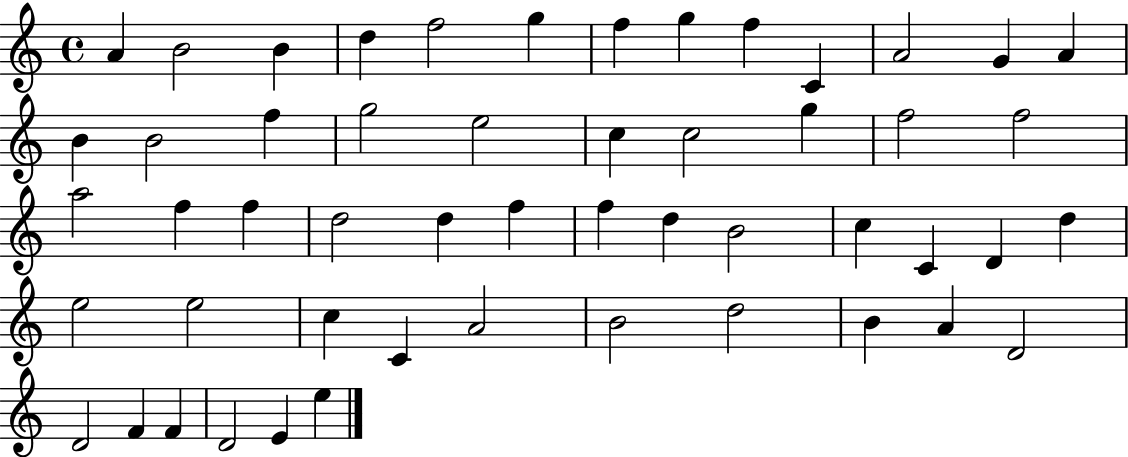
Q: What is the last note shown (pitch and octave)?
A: E5